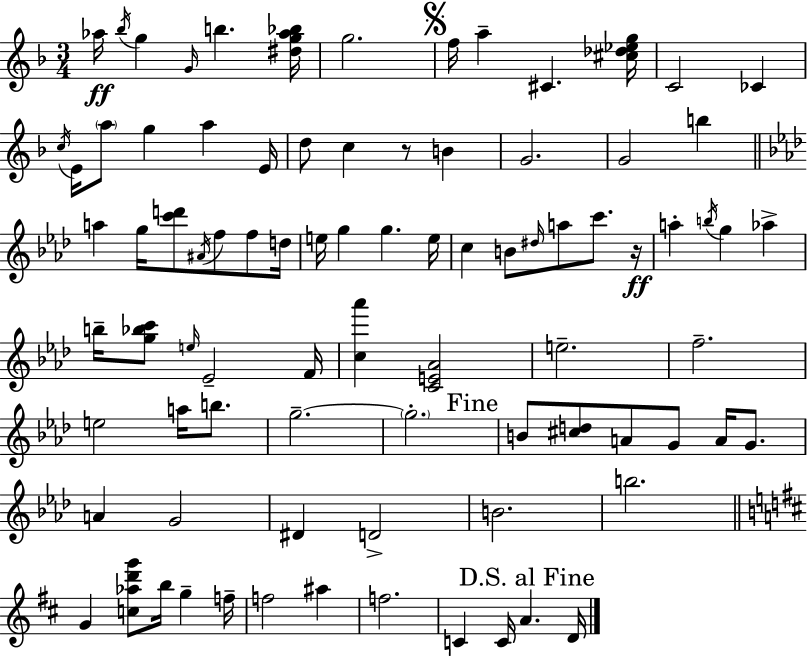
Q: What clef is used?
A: treble